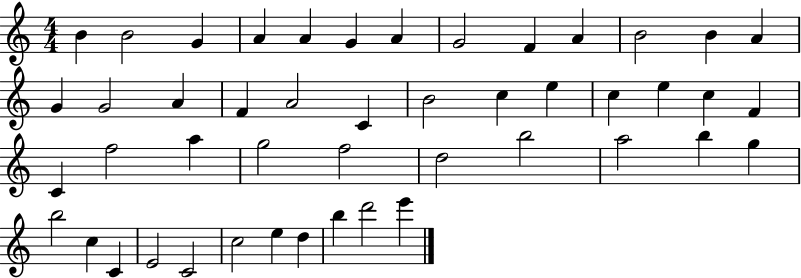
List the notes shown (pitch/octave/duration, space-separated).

B4/q B4/h G4/q A4/q A4/q G4/q A4/q G4/h F4/q A4/q B4/h B4/q A4/q G4/q G4/h A4/q F4/q A4/h C4/q B4/h C5/q E5/q C5/q E5/q C5/q F4/q C4/q F5/h A5/q G5/h F5/h D5/h B5/h A5/h B5/q G5/q B5/h C5/q C4/q E4/h C4/h C5/h E5/q D5/q B5/q D6/h E6/q